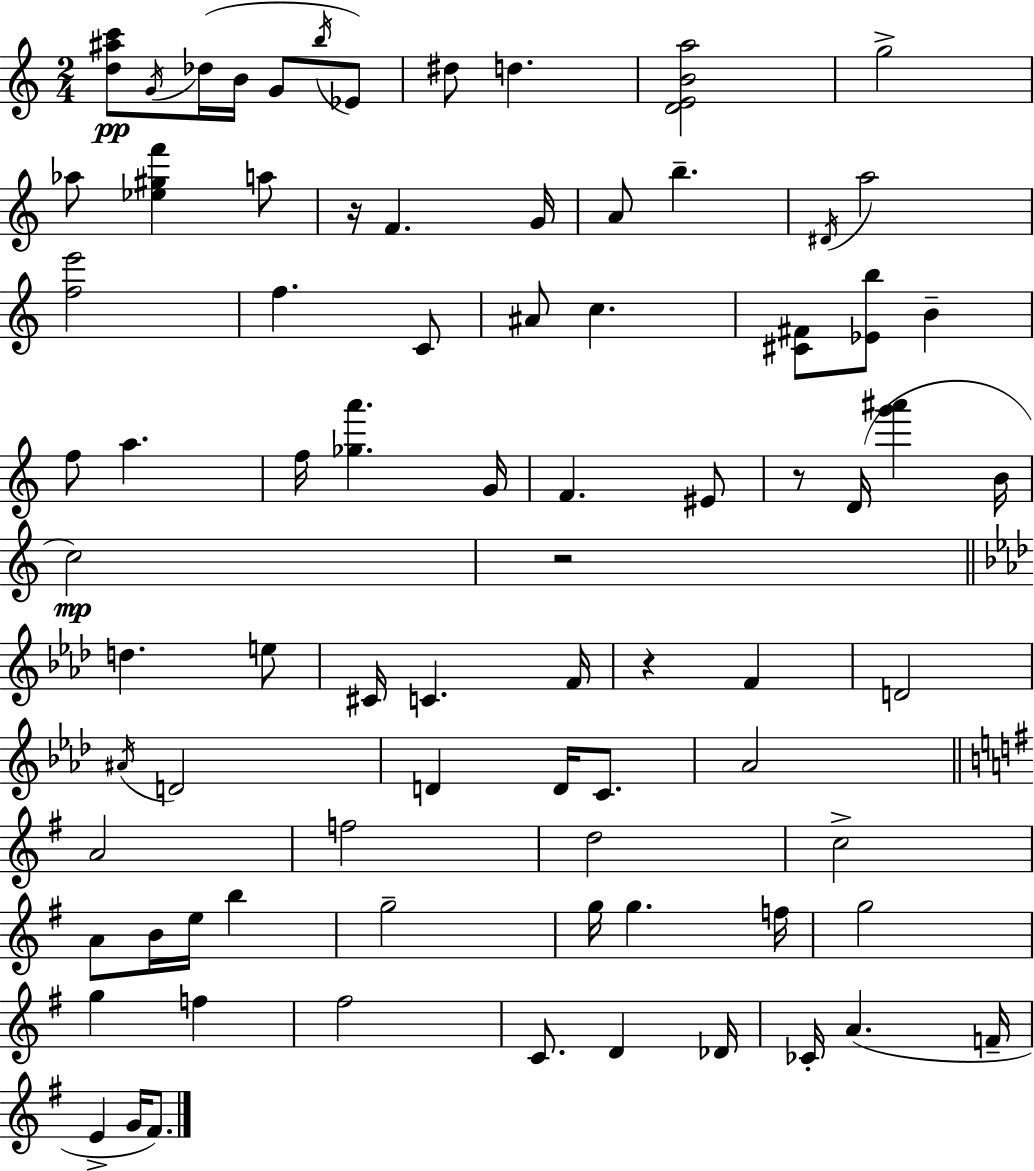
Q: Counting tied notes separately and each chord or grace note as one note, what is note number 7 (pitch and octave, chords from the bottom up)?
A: Eb4